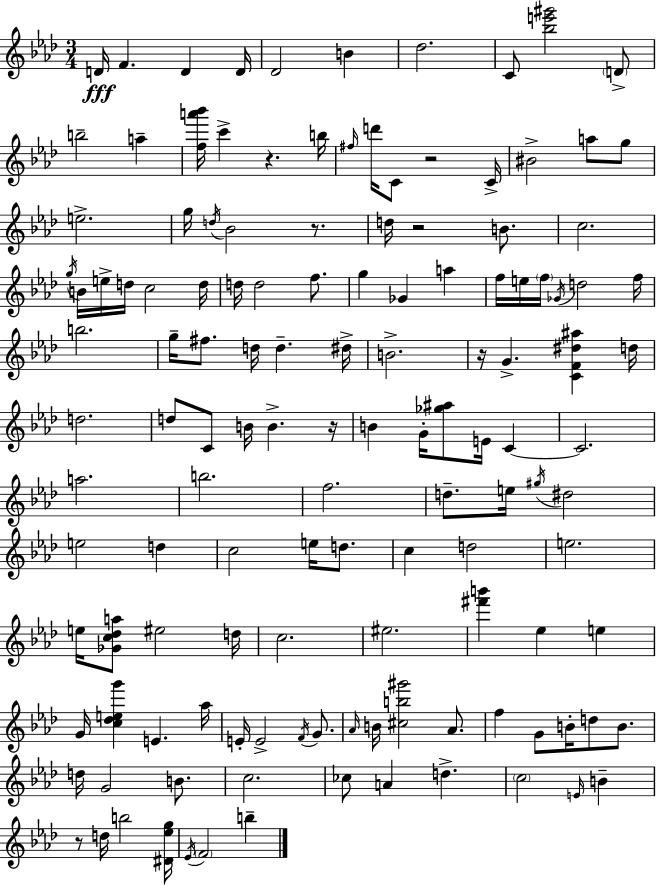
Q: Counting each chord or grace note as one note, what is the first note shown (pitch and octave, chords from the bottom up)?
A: D4